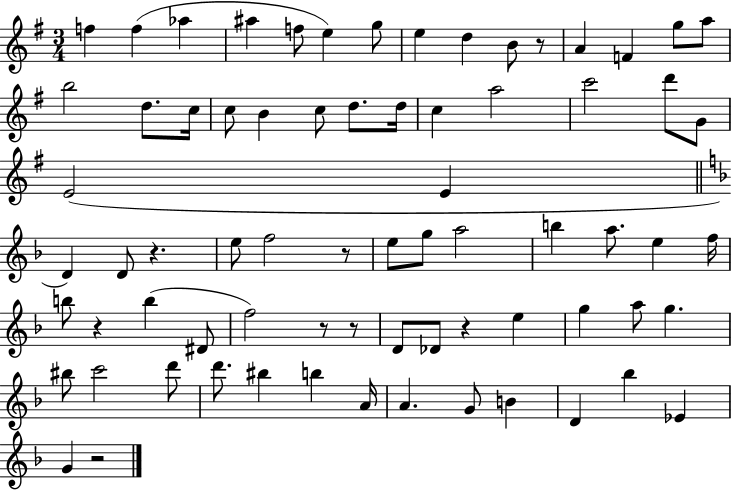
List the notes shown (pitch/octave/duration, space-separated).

F5/q F5/q Ab5/q A#5/q F5/e E5/q G5/e E5/q D5/q B4/e R/e A4/q F4/q G5/e A5/e B5/h D5/e. C5/s C5/e B4/q C5/e D5/e. D5/s C5/q A5/h C6/h D6/e G4/e E4/h E4/q D4/q D4/e R/q. E5/e F5/h R/e E5/e G5/e A5/h B5/q A5/e. E5/q F5/s B5/e R/q B5/q D#4/e F5/h R/e R/e D4/e Db4/e R/q E5/q G5/q A5/e G5/q. B#5/e C6/h D6/e D6/e. B#5/q B5/q A4/s A4/q. G4/e B4/q D4/q Bb5/q Eb4/q G4/q R/h